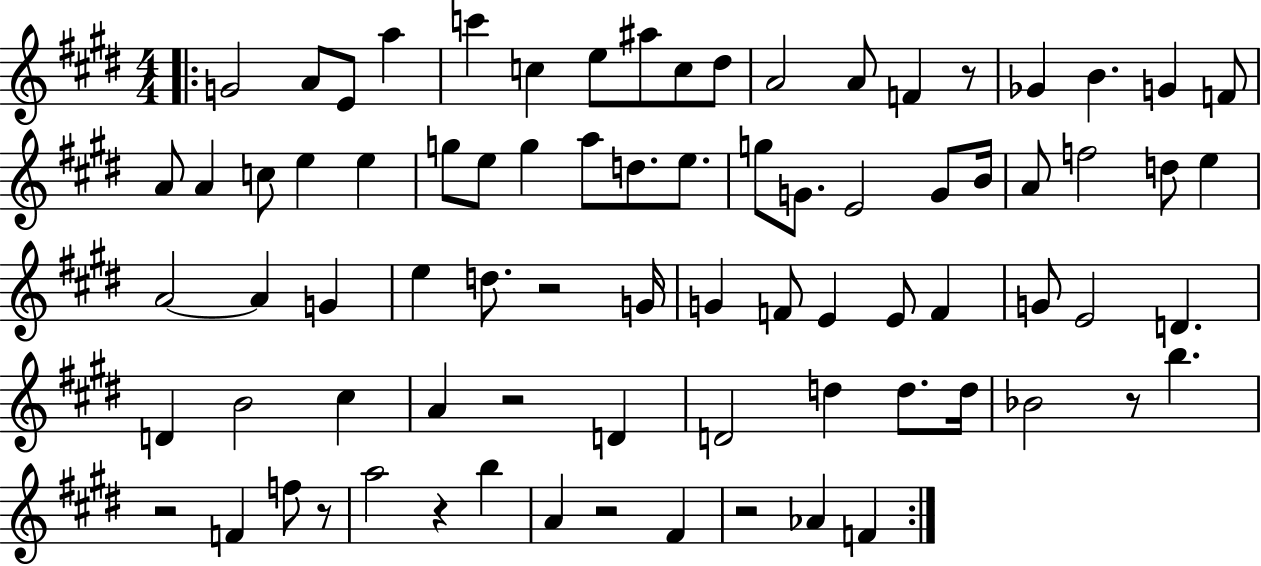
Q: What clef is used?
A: treble